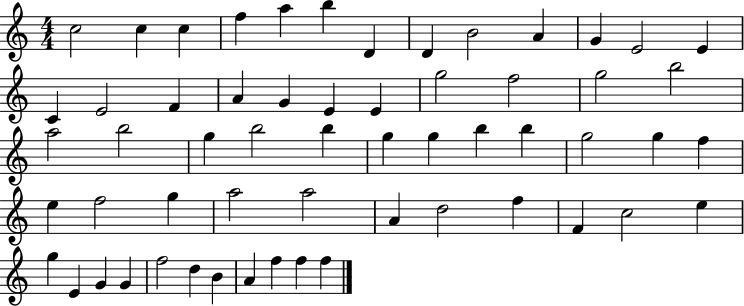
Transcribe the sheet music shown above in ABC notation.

X:1
T:
M:4/4
L:1/8
K:C
c4 c2 c2 | f2 a2 b2 D2 | D2 B4 A2 | G2 E4 E2 |
C2 E4 F2 | A2 G2 E2 E2 | g4 f4 | g4 b4 |
a4 b4 | g2 b4 b2 | g2 g2 b2 b2 | g4 g2 f2 |
e2 f4 g2 | a4 a4 | A2 d4 f2 | F2 c4 e2 |
g2 E2 G2 G2 | f4 d2 B2 | A2 f2 f2 f2 |]